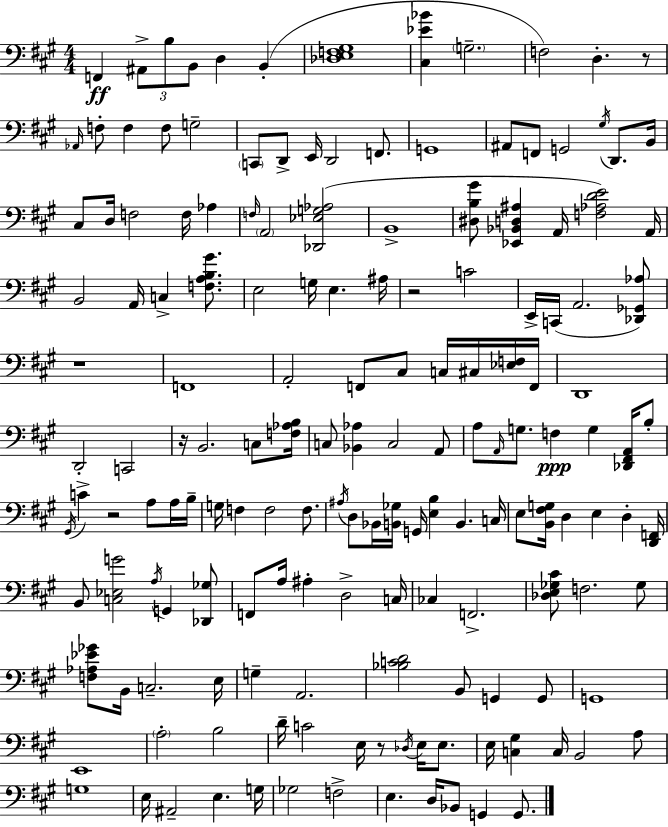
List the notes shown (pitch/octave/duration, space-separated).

F2/q 3(A#2/e B3/e B2/e) D3/q B2/q [Db3,E3,F3,G#3]/w [C#3,Eb4,Bb4]/q G3/h. F3/h D3/q. R/e {Ab2/s} F3/e F3/q F3/e G3/h C2/e D2/e E2/s D2/h F2/e. G2/w A#2/e F2/e G2/h {G#3/s} D2/e. B2/s C#3/e D3/s F3/h F3/s Ab3/q {F3/s} A2/h [Db2,Eb3,G3,Ab3]/h B2/w [D#3,B3,G#4]/e [Eb2,Bb2,D3,A#3]/q A2/s [F3,Ab3,D4,E4]/h A2/s B2/h A2/s C3/q [F3,A3,B3,G#4]/e. E3/h G3/s E3/q. A#3/s R/h C4/h E2/s C2/s A2/h. [Db2,Gb2,Ab3]/e R/w F2/w A2/h F2/e C#3/e C3/s C#3/s [Eb3,F3]/s F2/s D2/w D2/h C2/h R/s B2/h. C3/e [F3,Ab3,B3]/s C3/e [Bb2,Ab3]/q C3/h A2/e A3/e {A2/s} G3/e. F3/q G3/q [Db2,F#2,A2]/s B3/e {G#2/s} C4/q R/h A3/e A3/s B3/s G3/s F3/q F3/h F3/e. {A#3/s} D3/e Bb2/s [B2,Gb3]/s G2/s [E3,B3]/q B2/q. C3/s E3/e [B2,F#3,G3]/s D3/q E3/q D3/q [D2,F2]/s B2/e [C3,Eb3,G4]/h {A3/s} G2/q [Db2,Gb3]/e F2/e A3/s A#3/q D3/h C3/s Cb3/q F2/h. [Db3,E3,Gb3,C#4]/e F3/h. Gb3/e [F3,Ab3,Eb4,Gb4]/e B2/s C3/h. E3/s G3/q A2/h. [Bb3,C4,D4]/h B2/e G2/q G2/e G2/w E2/w A3/h B3/h D4/s C4/h E3/s R/e {Db3/s} E3/s E3/e. E3/s [C3,G#3]/q C3/s B2/h A3/e G3/w E3/s A#2/h E3/q. G3/s Gb3/h F3/h E3/q. D3/s Bb2/e G2/q G2/e.